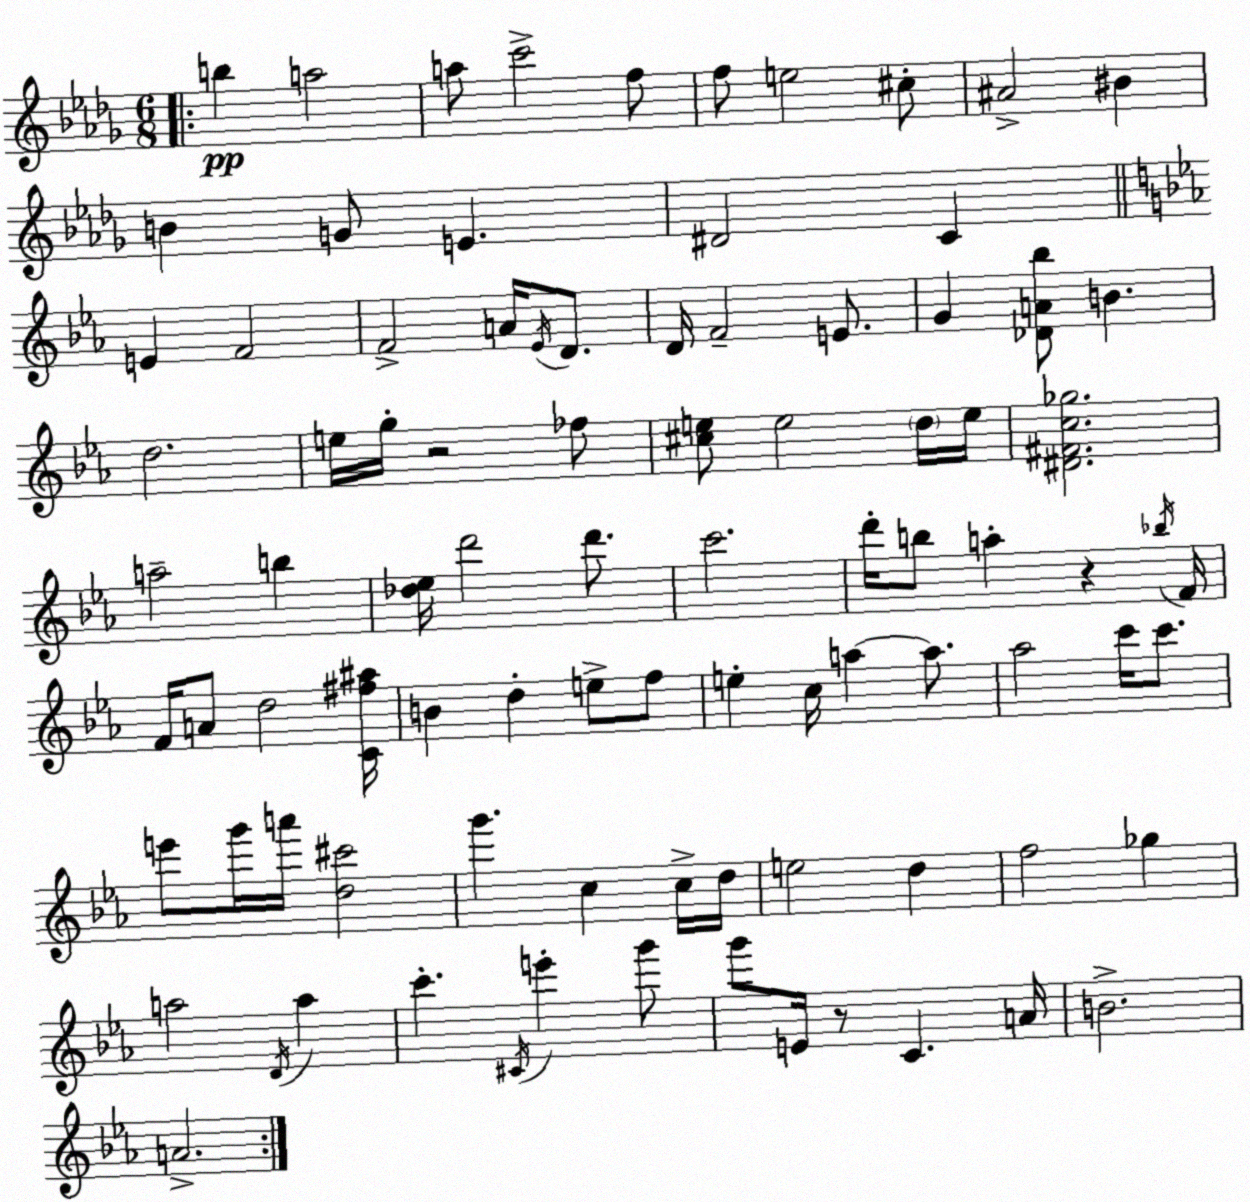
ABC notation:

X:1
T:
M:6/8
L:1/8
K:Bbm
|: !pp!=b2 =a4 | =a !accent!c'4 f | f =e4 .^c | !accent!^A4 ^B2 |
=B2 =G =E3 | ^D4 C2 ||
K:Eb
=E2 F4 | !accent!F4 =A/2 {/E/2} D3/2 | D/2 !tenuto!F4 =E3/2 | G2 [_D=Ab] =B3 |
d6 | =e/2 .g/2 z4 _f | [^c=e] =e4 d/2 =e/2 | [^D^Fc_g]6 |
!tenuto!=a4 =b2 | [_de]/2 =d'4 =d'3/2 | c'6 | .d'/2 =b .=a2 z2 {/_b/2} F/2 |
F/2 =A d4 [C^f^a]/2 | =B2 .d2 !accent!=e f | .=e2 c/2 =a2- =a3/2 | a4 c'/2 c'3/2 |
=e' g'/2 =a'/2 [d^c']4 | g'3 c2 !accent!c/2 d/2 | =e4 d2 | f4 _g2 |
=a4 {/D/2} =a2 | .c'3 {/^C/2} .=e'2 g' | g' =E/2 z C3 =A/2 | !accent!=B6 |
!accent!=A6 :|